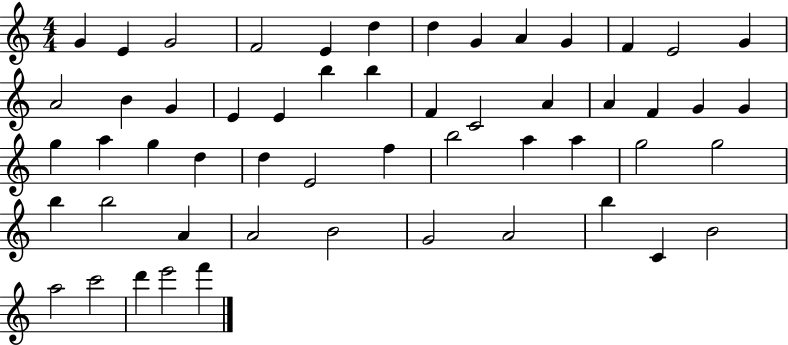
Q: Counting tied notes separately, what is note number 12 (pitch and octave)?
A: E4